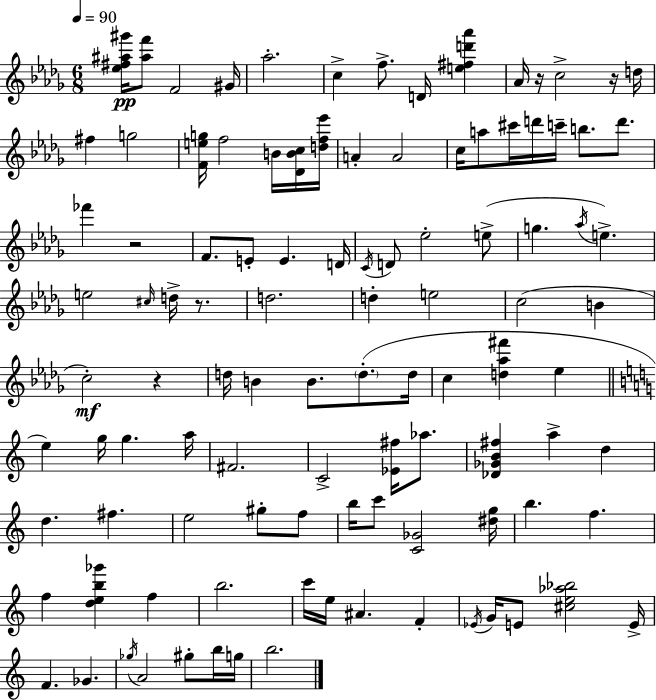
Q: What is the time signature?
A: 6/8